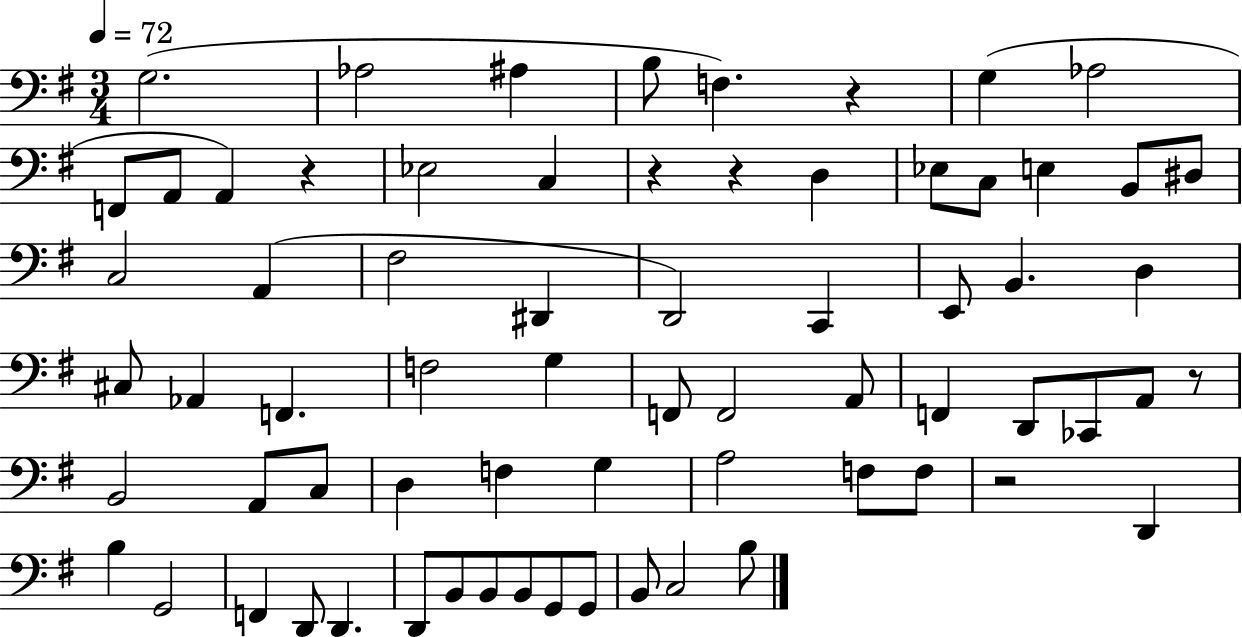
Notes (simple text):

G3/h. Ab3/h A#3/q B3/e F3/q. R/q G3/q Ab3/h F2/e A2/e A2/q R/q Eb3/h C3/q R/q R/q D3/q Eb3/e C3/e E3/q B2/e D#3/e C3/h A2/q F#3/h D#2/q D2/h C2/q E2/e B2/q. D3/q C#3/e Ab2/q F2/q. F3/h G3/q F2/e F2/h A2/e F2/q D2/e Cb2/e A2/e R/e B2/h A2/e C3/e D3/q F3/q G3/q A3/h F3/e F3/e R/h D2/q B3/q G2/h F2/q D2/e D2/q. D2/e B2/e B2/e B2/e G2/e G2/e B2/e C3/h B3/e